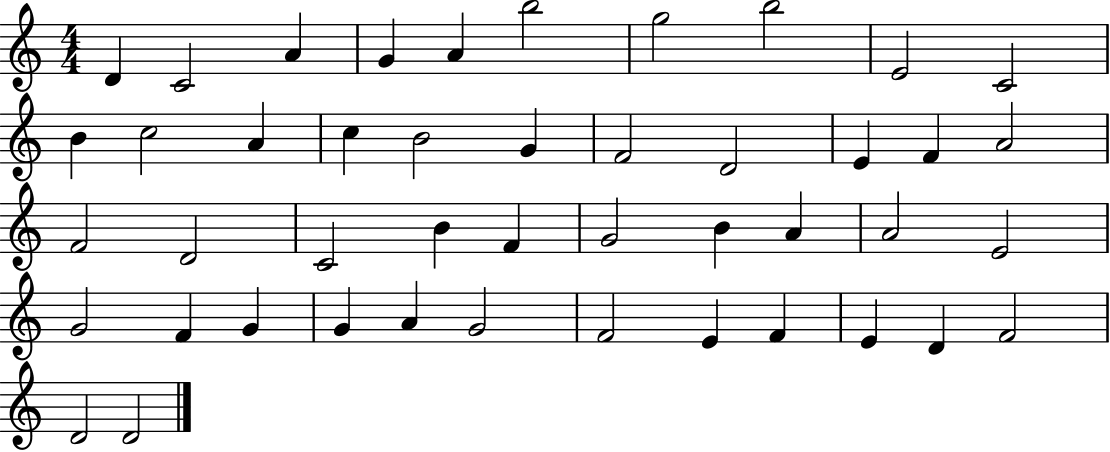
D4/q C4/h A4/q G4/q A4/q B5/h G5/h B5/h E4/h C4/h B4/q C5/h A4/q C5/q B4/h G4/q F4/h D4/h E4/q F4/q A4/h F4/h D4/h C4/h B4/q F4/q G4/h B4/q A4/q A4/h E4/h G4/h F4/q G4/q G4/q A4/q G4/h F4/h E4/q F4/q E4/q D4/q F4/h D4/h D4/h